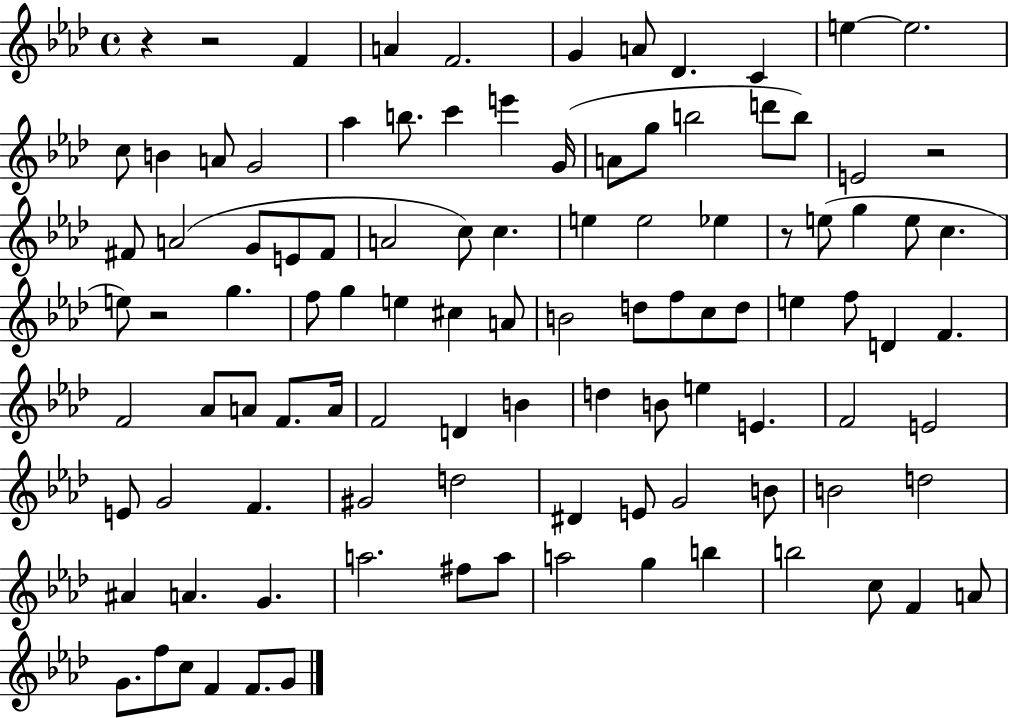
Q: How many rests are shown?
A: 5